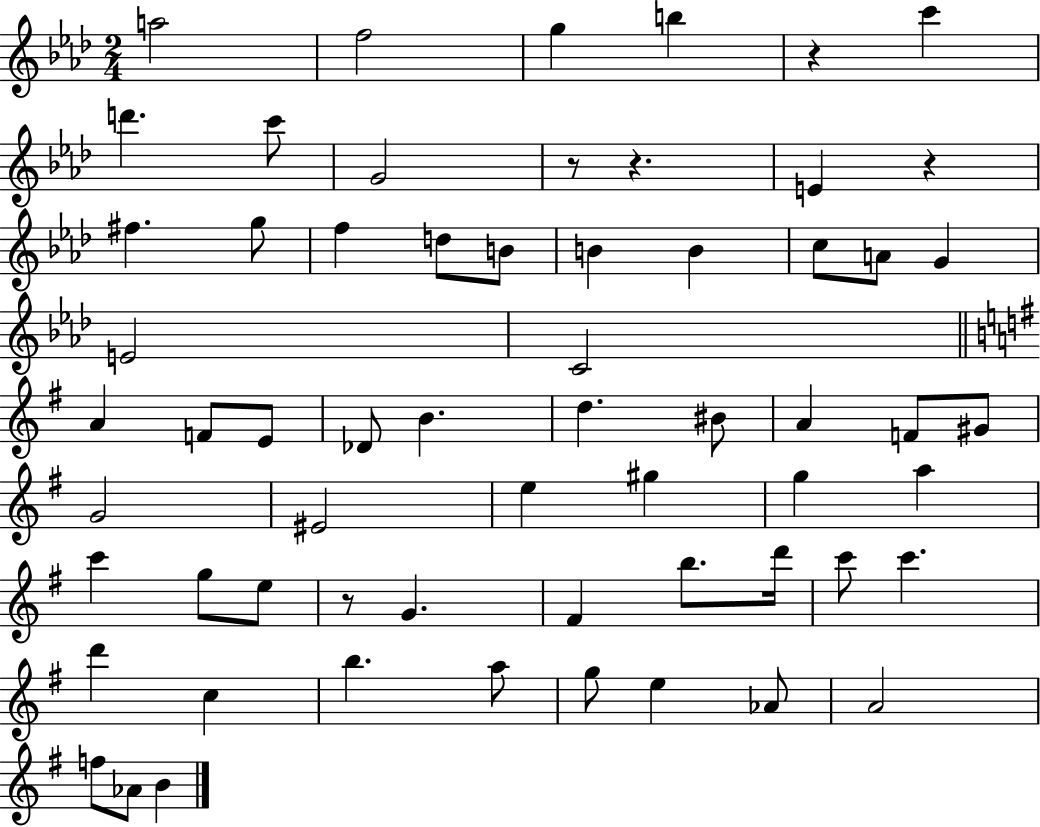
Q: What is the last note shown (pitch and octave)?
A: B4